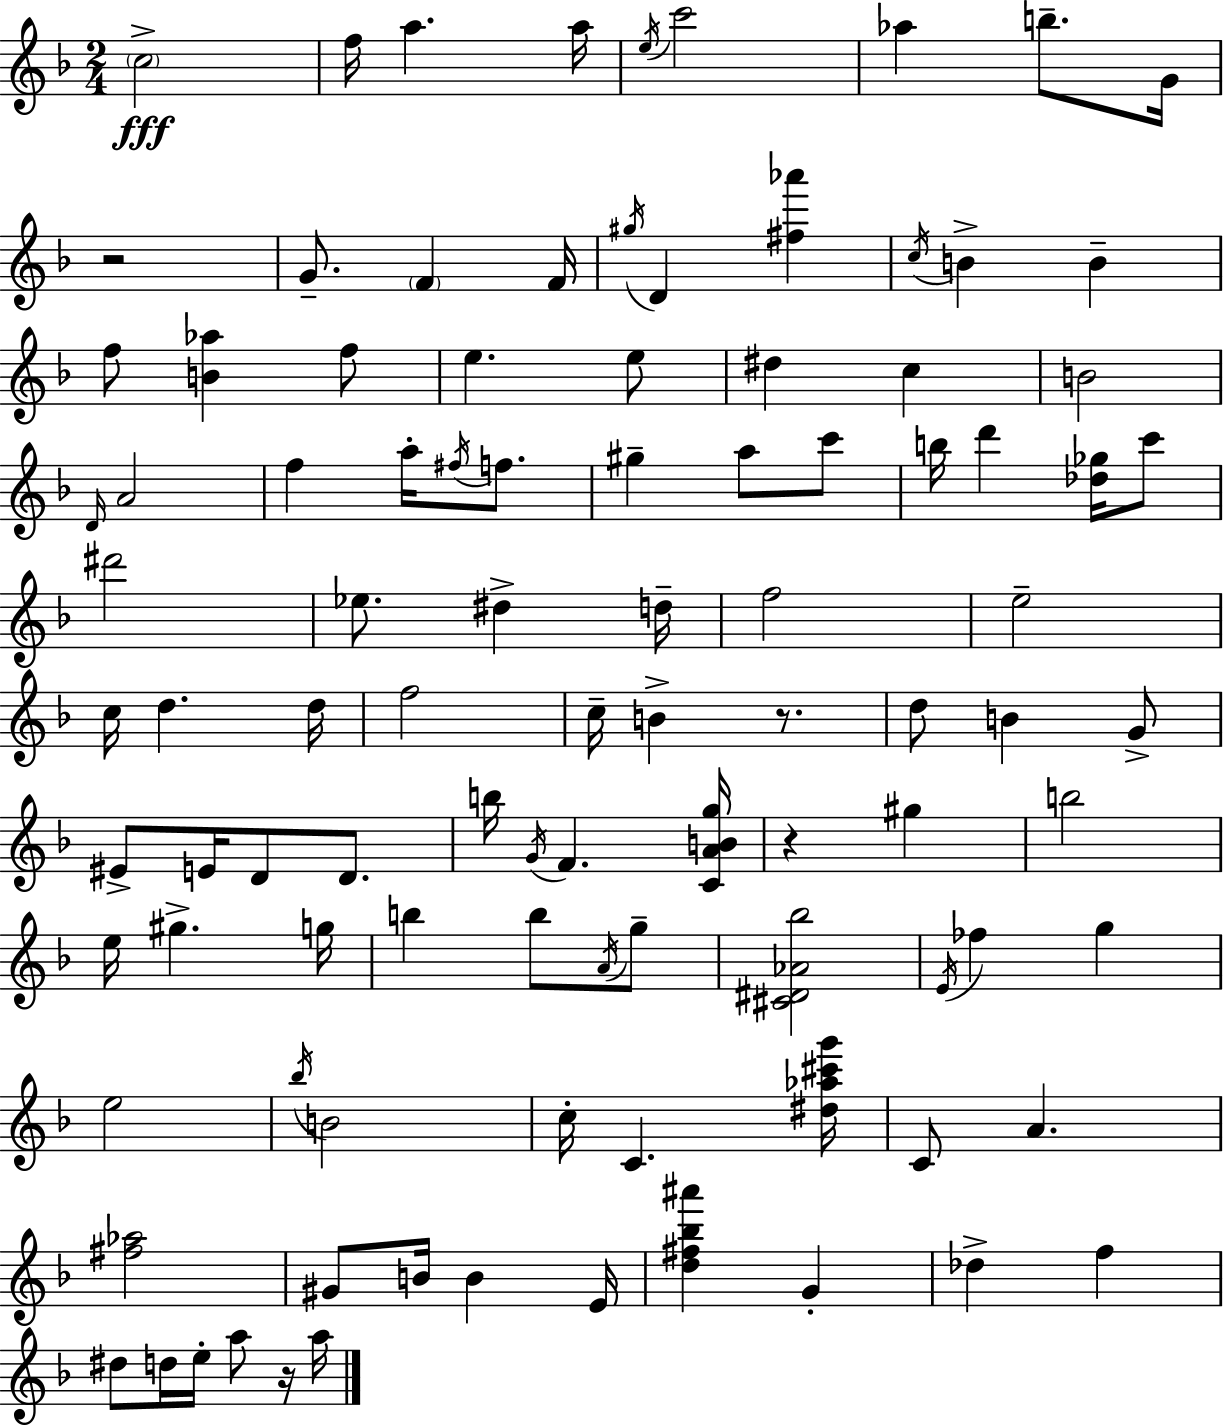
X:1
T:
M:2/4
L:1/8
K:F
!fff!!accent!c4 | f/2 a3 a/2 | {/e/2} c'4 | _a2 !tenuto!=b3/2 G/2 |
z4 | !tenuto!G3/2 F2 F/2 | {/^g/2} D2 [^f_a']2 | {/c/2} !accent!=B2 !tenuto!=B2 |
f [=B_a]2 f | e3 e | ^d2 c2 | =B4 |
{D/2} A4 | f2 .a/2 {/^f/2} =f3/2 | !tenuto!^g2 a c' | =b/2 d'2 [_d_g]/2 c' |
^d'4 | _e3/2 !accent!^d2 !tenuto!=d/2 | f4 | !tenuto!e4 |
c/2 d3 d/2 | f4 | !tenuto!c/2 !accent!=B2 z3/2 | d =B2 !accent!G |
!accent!^E =E/2 D D3/2 | =b/2 {/G/2} F3 [CA=Bg]/2 | z2 ^g2 | =b4 |
e/2 !accent!^g3 =g/2 | =b2 =b {/A/2} !tenuto!g | [^C^D_Ab]4 | {/E/2} _f2 g2 |
e4 | {/b/2} =B4 | .c/2 C3 [^d_a^c'g']/2 | C A3 |
[^f_a]4 | ^G =B/2 =B2 E/2 | [d^fb^a']2 .G2 | !accent!_d2 f2 |
^d =d/2 .e/2 a z/2 a/2 |]